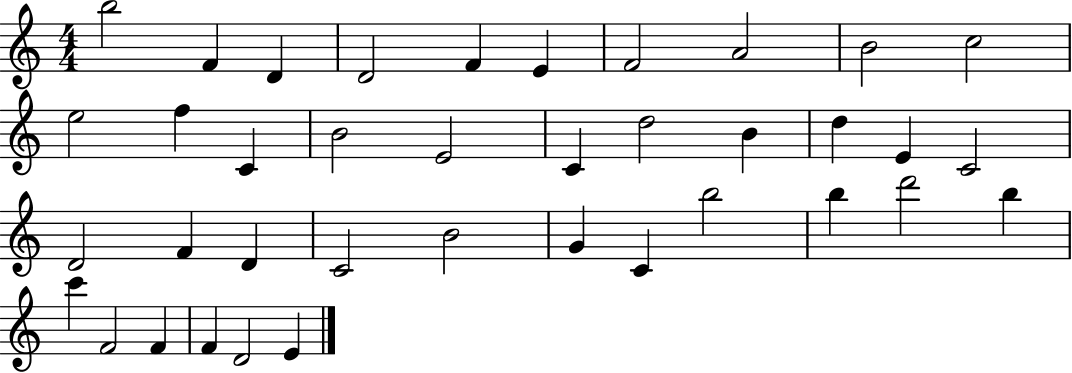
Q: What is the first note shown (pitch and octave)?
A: B5